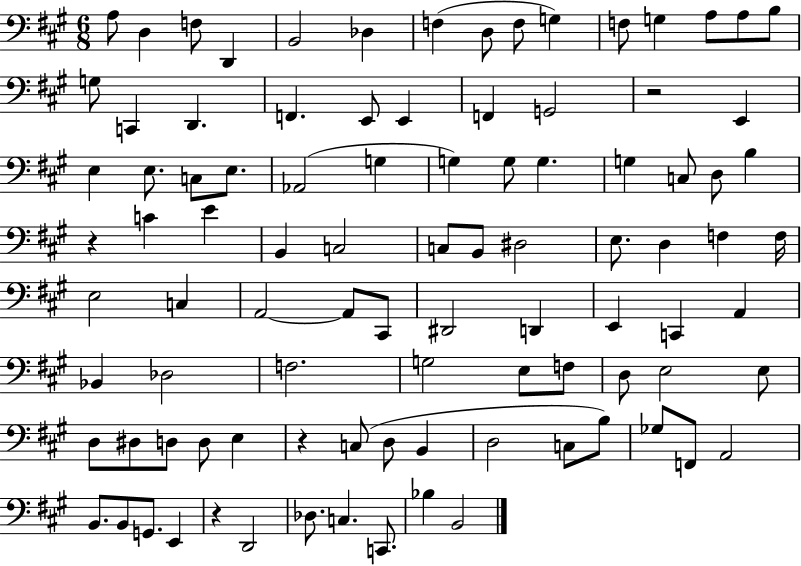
{
  \clef bass
  \numericTimeSignature
  \time 6/8
  \key a \major
  a8 d4 f8 d,4 | b,2 des4 | f4( d8 f8 g4) | f8 g4 a8 a8 b8 | \break g8 c,4 d,4. | f,4. e,8 e,4 | f,4 g,2 | r2 e,4 | \break e4 e8. c8 e8. | aes,2( g4 | g4) g8 g4. | g4 c8 d8 b4 | \break r4 c'4 e'4 | b,4 c2 | c8 b,8 dis2 | e8. d4 f4 f16 | \break e2 c4 | a,2~ a,8 cis,8 | dis,2 d,4 | e,4 c,4 a,4 | \break bes,4 des2 | f2. | g2 e8 f8 | d8 e2 e8 | \break d8 dis8 d8 d8 e4 | r4 c8( d8 b,4 | d2 c8 b8) | ges8 f,8 a,2 | \break b,8. b,8 g,8. e,4 | r4 d,2 | des8. c4. c,8. | bes4 b,2 | \break \bar "|."
}